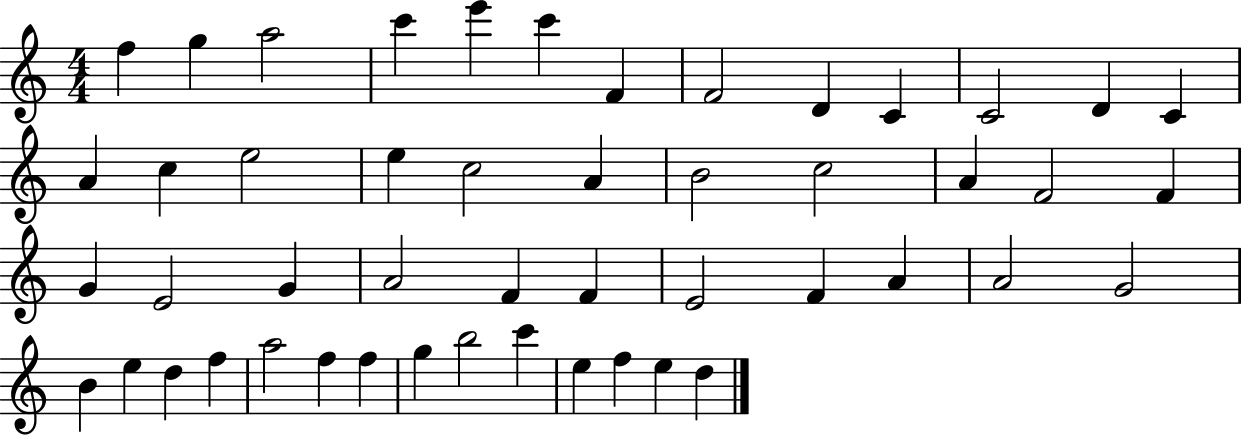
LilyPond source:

{
  \clef treble
  \numericTimeSignature
  \time 4/4
  \key c \major
  f''4 g''4 a''2 | c'''4 e'''4 c'''4 f'4 | f'2 d'4 c'4 | c'2 d'4 c'4 | \break a'4 c''4 e''2 | e''4 c''2 a'4 | b'2 c''2 | a'4 f'2 f'4 | \break g'4 e'2 g'4 | a'2 f'4 f'4 | e'2 f'4 a'4 | a'2 g'2 | \break b'4 e''4 d''4 f''4 | a''2 f''4 f''4 | g''4 b''2 c'''4 | e''4 f''4 e''4 d''4 | \break \bar "|."
}